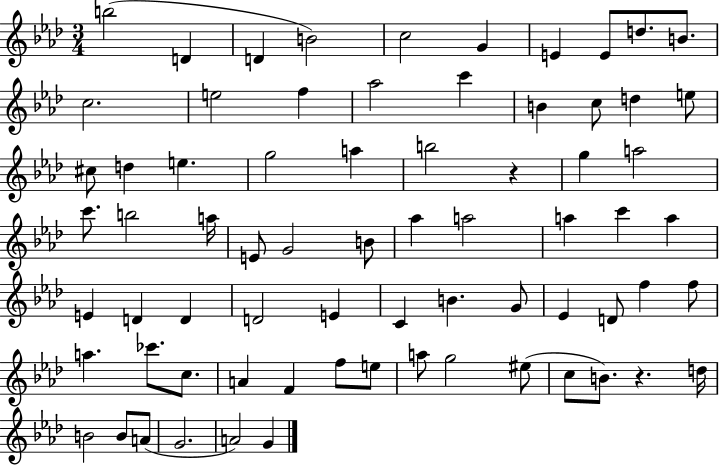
X:1
T:
M:3/4
L:1/8
K:Ab
(=b4 =D2 | =D2 =B4) | c4 G2 | =E2 =E =d3/2 =B3/2 |
c6 | =e4 f2 | a4 c'2 | =B2 c =d2 =e |
^c =d2 =e3 | g4 =a2 | =b4 z2 | g2 =a4 |
c'3/2 =b4 =a/2 | =E G4 =B | a2 =a4 | =a2 c'2 =a2 |
=E2 =D2 =D2 | =D4 =E2 | C2 =B3 G | E2 =D f2 f |
=a3 _c'3/2 =c3/2 | =A2 F2 f =e | =a g4 (^e | c =B3/2) z3 =d/2 |
=B4 =B (=A | G6 | =A4) G2 |]